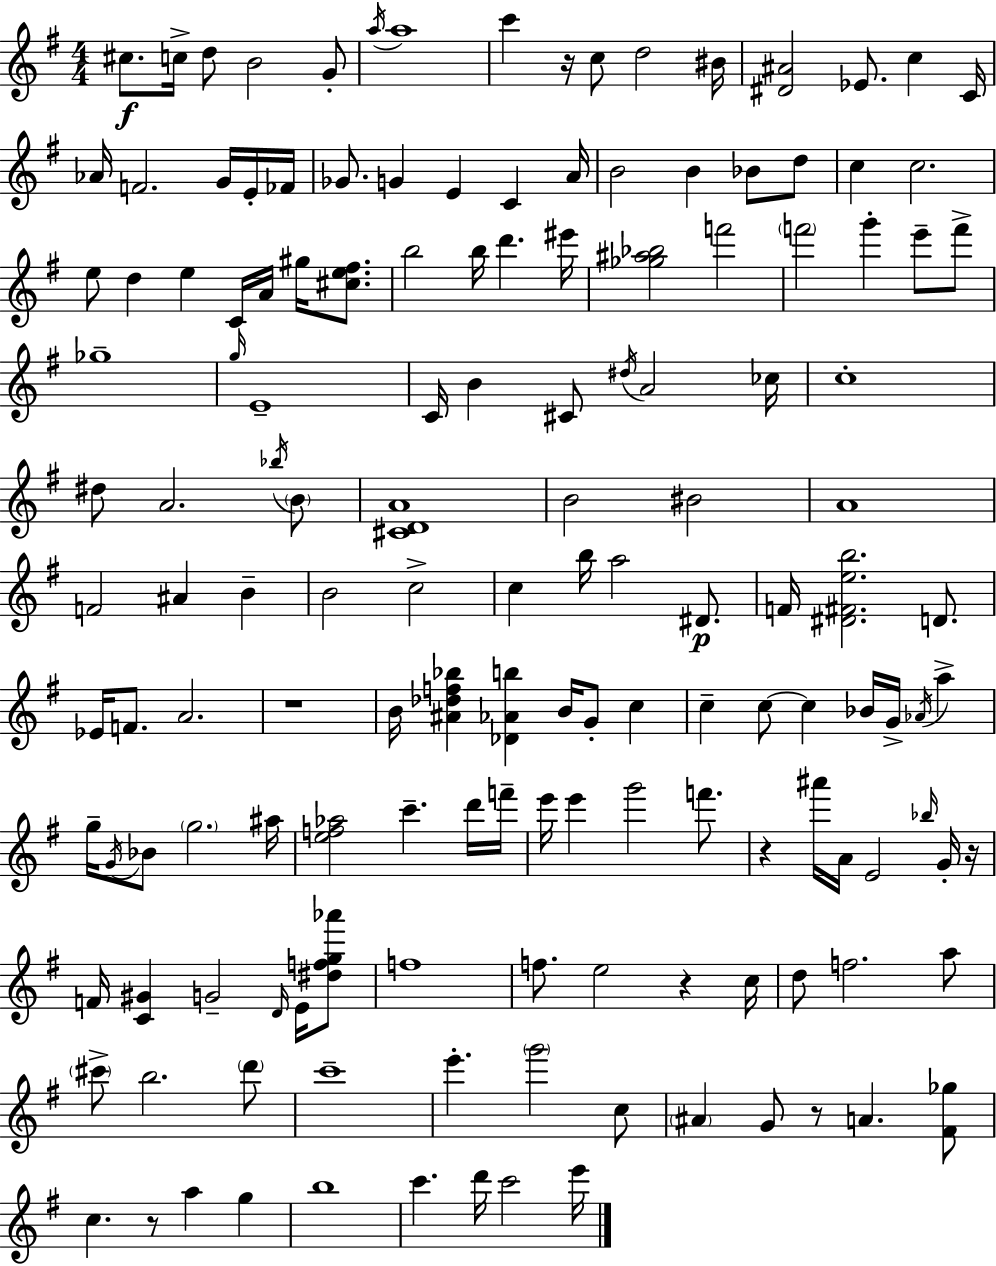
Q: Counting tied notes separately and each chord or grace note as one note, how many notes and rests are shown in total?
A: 151